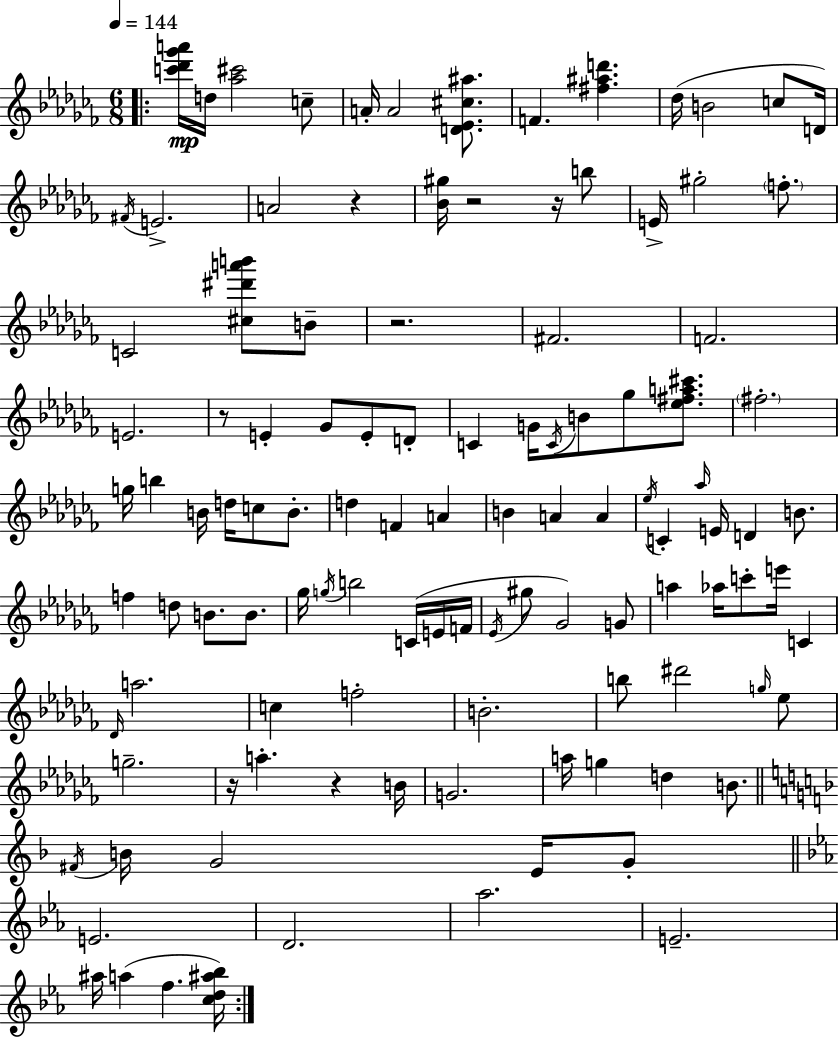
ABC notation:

X:1
T:
M:6/8
L:1/8
Q:1/4=144
K:Abm
|: !mp![=c'd'g'=a']/2 =d/2 [_a^c']4 !tenuto!=c | .=A/2 =A4 [=DE^c^a]3/2 | =F3 [^f^a=d']3 | (d/2 =B4 =c =D/2) |
{/^F/2} !accent!=E6 | =A4 z2 | [B^g]/2 z4 z/2 =b | !accent!=E/2 .^g4 .=f3/2 |
=C4 [^c^d'=a'=b'] !tenuto!=B | z6 | ^F6 | =F6 |
=E6 | z .=E2 G .=E .=D | =C2 =G/2 {/=C/2} =B _g [e^f=a^c']3/2 | .^f6 |
=g/2 =b2 =B/2 =d/2 =c .=B3/2 | =d2 =F2 =A2 | =B2 =A2 =A2 | {/e/2} .=C2 {a/2} =E/2 =D2 =B3/2 |
=f2 =d =B3/2 =B3/2 | g/2 {/=g/2} =b4 (=C/2 =E/2 =F/2 | {/E/2} ^g _G4) =G | =a2 _a/2 .=c' =e'/2 =C2 |
{D/2} =a6 | =c2 .=f4 | .=B6 | =b ^d'4 {=g/2} e |
!tenuto!=g6 | z/2 .=a3 z2 =B/2 | =G6 | =a/2 =g2 =d2 =B3/2 ||
K:Dm
{/^F/2} =B/2 G4 E/2 .G ||
K:Eb
=E6 | D6 | a6 | !tenuto!=E6 |
^a/2 (=a2 f3 [cd^ab]/2) :|